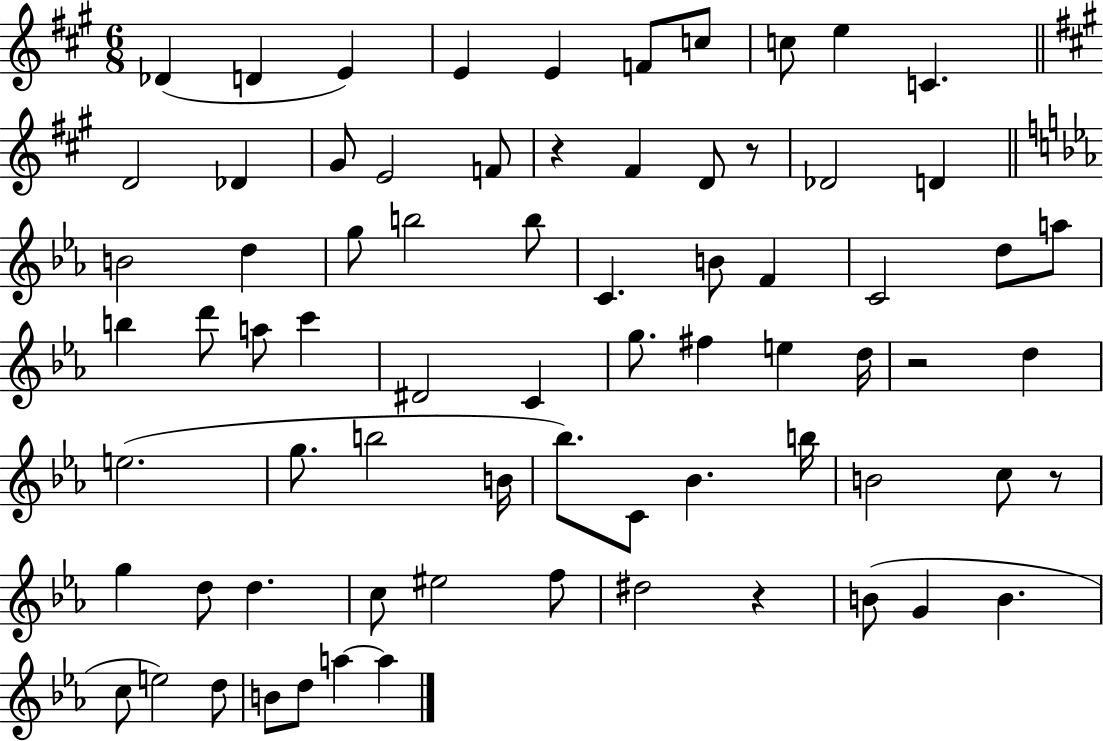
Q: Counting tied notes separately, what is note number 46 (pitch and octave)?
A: Bb5